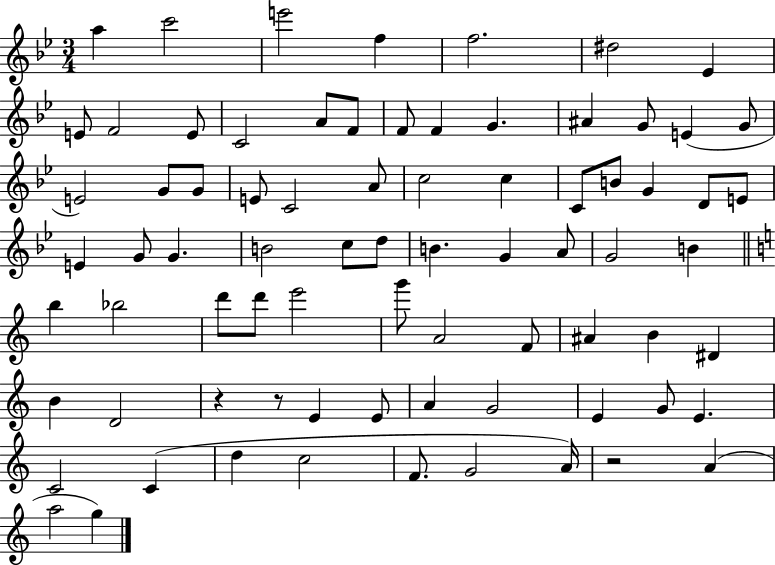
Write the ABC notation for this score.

X:1
T:
M:3/4
L:1/8
K:Bb
a2 c'4 | =e'4 f2 | f6 | ^d4 E2 |
=E F4 =E | C4 A F | F F2 G3 | ^A2 G (=E2 G |
=E4) G G | =E C4 A | c4 c2 | C =B G2 D =E |
=E2 G G3 | =B4 c d | =B3 G2 A | G4 =B2 ||
K:Am
b2 _b4 | d' d' e'4 | g' A4 F | ^A2 B2 ^D2 |
B2 D4 | z2 z E2 E | A2 G4 | E2 G E3 |
C4 (C2 | d2 c4 | F3/2 G4 A/2) | z4 (A2 |
a4 g2) |]